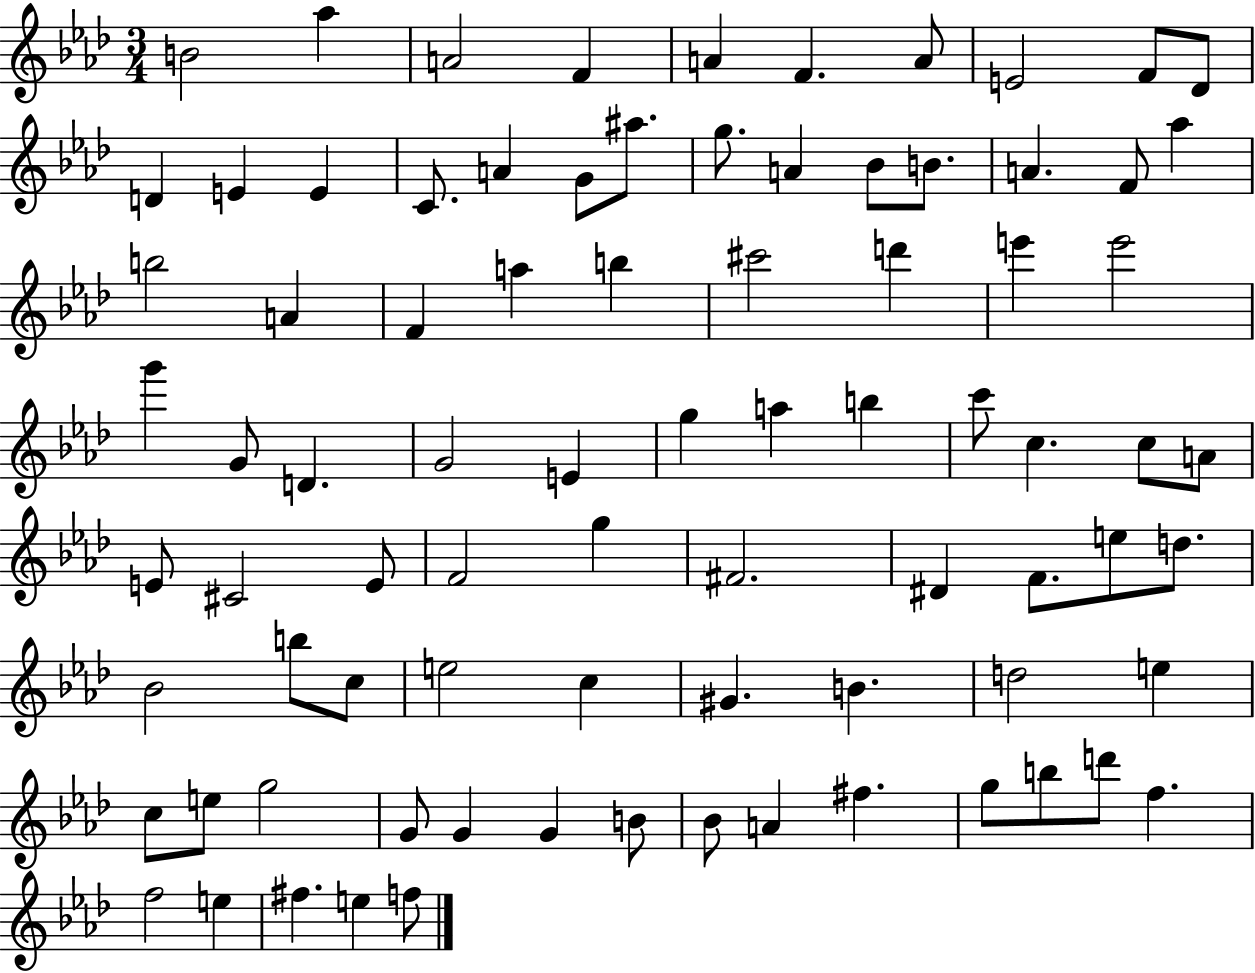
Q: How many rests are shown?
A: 0